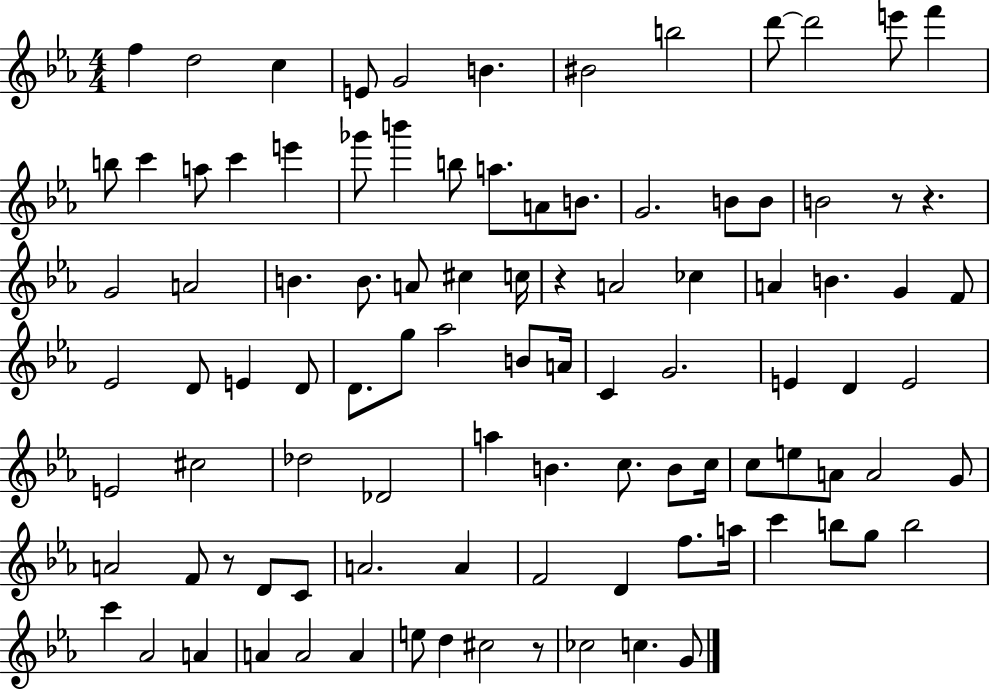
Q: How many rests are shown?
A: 5